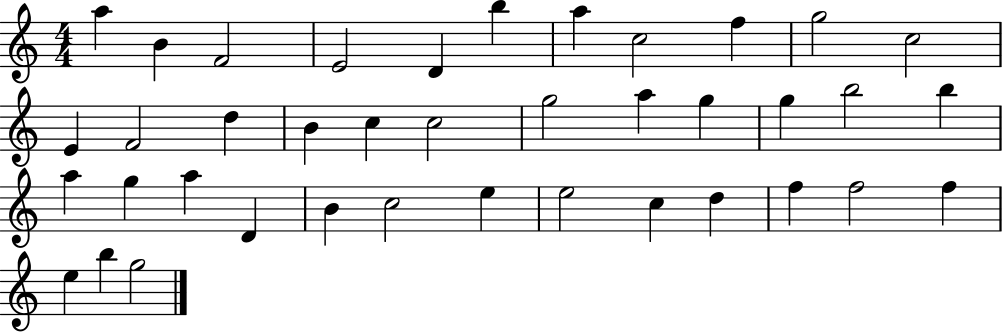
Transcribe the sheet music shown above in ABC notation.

X:1
T:
M:4/4
L:1/8
K:C
a2 B2 F4 | E4 D2 b2 | a2 c4 f2 | g4 c4 |
E2 F4 d2 | B2 c2 c4 | g4 a2 g2 | g2 b4 b2 |
a2 g2 a2 D2 | B2 c4 e2 | e4 c2 d2 | f2 f4 f2 |
e2 b2 g4 |]